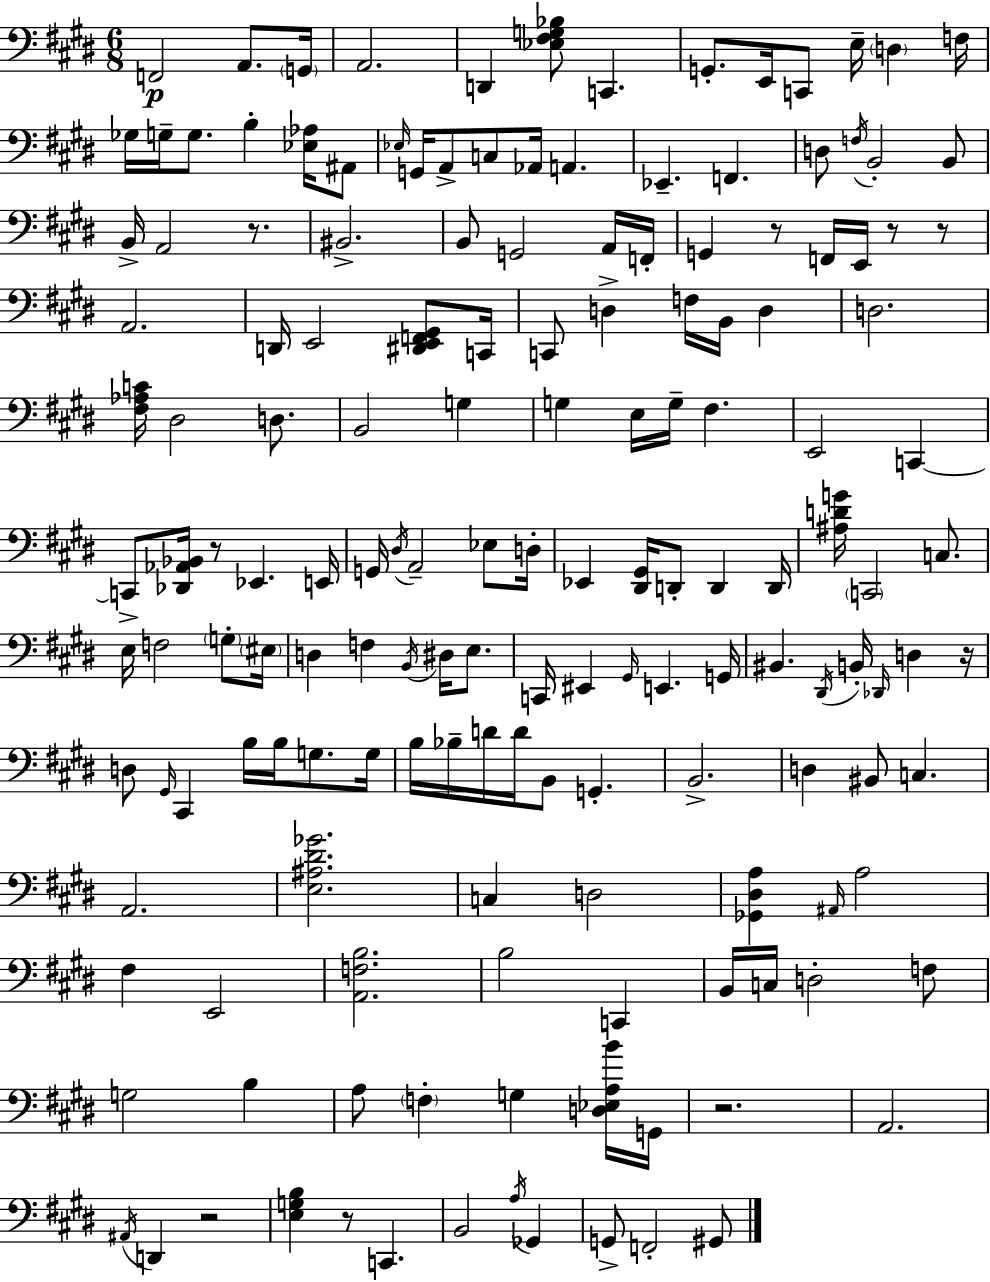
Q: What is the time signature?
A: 6/8